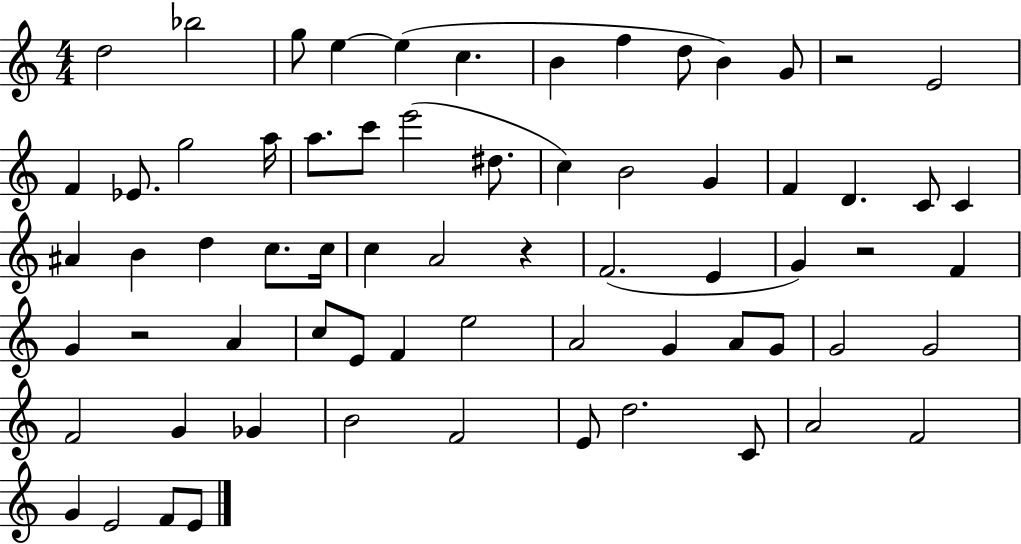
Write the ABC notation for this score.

X:1
T:
M:4/4
L:1/8
K:C
d4 _b4 | g e2- (e2 c3 | B2 f2 d B2) G | z4 E4 |
F2 _E3/2 g4 a/2 | a3/2 c' (e'4 ^d3/2 | c2) B4 G2 | F2 D3 C C2 |
^A2 B2 d2 c3/2 c/2 | c2 A4 z2 | (F6 E2 | G2) z4 F2 |
G2 z4 A2 | c E F2 e4 | A4 G2 A G | G4 G4 |
F4 G2 _G2 | B4 F4 | E d6 C | A4 F4 |
G2 E4 F E |]